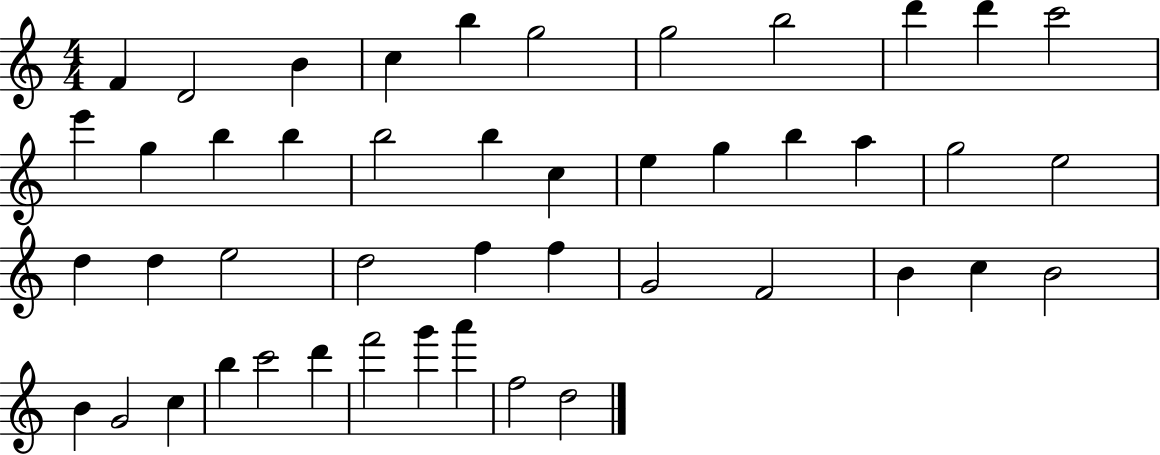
X:1
T:
M:4/4
L:1/8
K:C
F2 D4 B2 | c2 b2 g4 | g4 b4 | d'2 d'2 c'4 |
e'2 g2 b2 b2 | b4 b2 c2 | e2 g2 b2 a2 | g4 e4 |
d2 d2 e4 | d4 f2 f2 | G4 F4 | B2 c2 B4 |
B2 G4 c2 | b2 c'4 d'2 | f'4 g'2 a'2 | f4 d4 |]